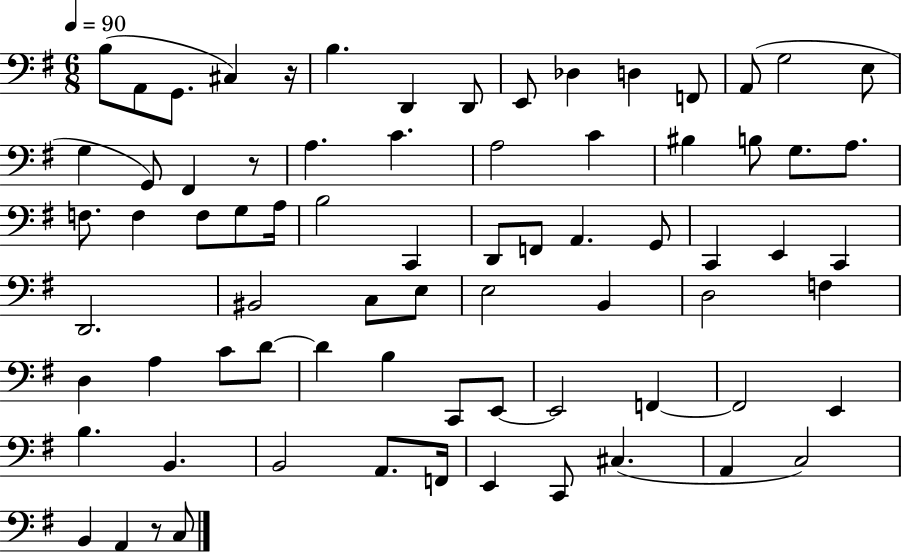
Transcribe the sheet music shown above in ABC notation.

X:1
T:
M:6/8
L:1/8
Q:1/4=90
K:G clef=bass
(B, A,, G,,3/2 ^C,2) z/2 | B,3 D,,2 D,, | E,, _D,2 =D,2 =F,, | (A,, G,4 E, |
G,2 G,,) F,,2 z | A,3 C3 | A,4 C2 | ^B,2 =B, G,3/2 A,3/2 |
=F,3/2 =F,2 =F, G, A,/2 | B,4 C,,2 | D,, =F,, A,,3 G,, | C,,2 E,,2 C,,2 |
D,,6 | ^B,,4 C, E, | E,4 B,,2 | D,4 =F,2 |
D,2 A,2 C D- | D2 B,2 C,, E,,- | E,,4 =F,,2- | =F,,4 E,,2 |
B,3 B,,3 | B,,4 A,,3/2 =F,,/2 | E,,2 C,, (^C,3 | A,,2 C,4) |
B,,2 A,,2 z C, |]